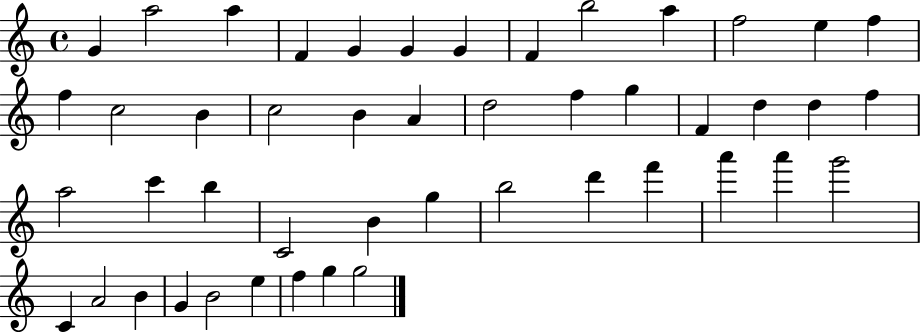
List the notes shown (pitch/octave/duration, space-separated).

G4/q A5/h A5/q F4/q G4/q G4/q G4/q F4/q B5/h A5/q F5/h E5/q F5/q F5/q C5/h B4/q C5/h B4/q A4/q D5/h F5/q G5/q F4/q D5/q D5/q F5/q A5/h C6/q B5/q C4/h B4/q G5/q B5/h D6/q F6/q A6/q A6/q G6/h C4/q A4/h B4/q G4/q B4/h E5/q F5/q G5/q G5/h